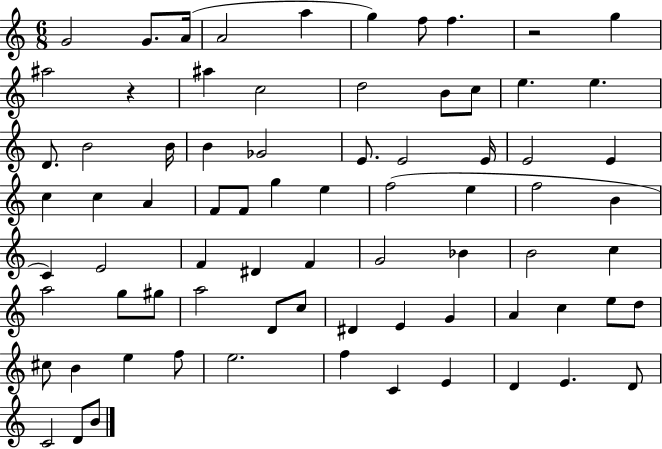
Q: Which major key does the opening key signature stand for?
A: C major